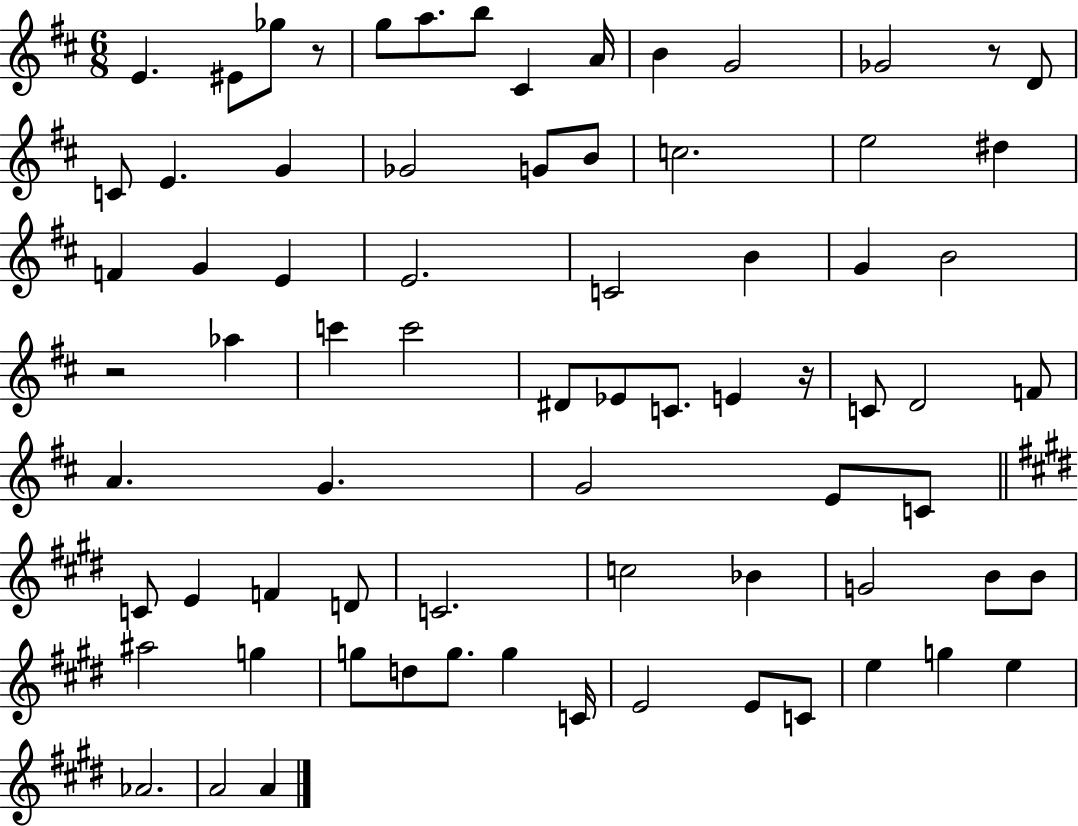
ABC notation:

X:1
T:
M:6/8
L:1/8
K:D
E3 ^E _g z | g a3/2 b C2 A/2 | B2 G4 | _G4 z D |
=C E3 G2 | _G4 =G B | =c6 | e4 ^d2 |
=F2 G2 E2 | E6 | =C4 B2 | G2 B4 |
z4 _a2 | =c'2 =c'4 | ^D _E =C3/2 =E2 z/2 | =C D4 =F |
A3 G3 | G4 E =C ||
K:E
=C E2 =F2 =D | =C6 | =c4 _B2 | =G4 B B |
^a4 =g2 | =g =d =g3/2 =g2 =C/2 | E4 E =C | e2 =g2 e2 |
_A6 | A4 A2 |]